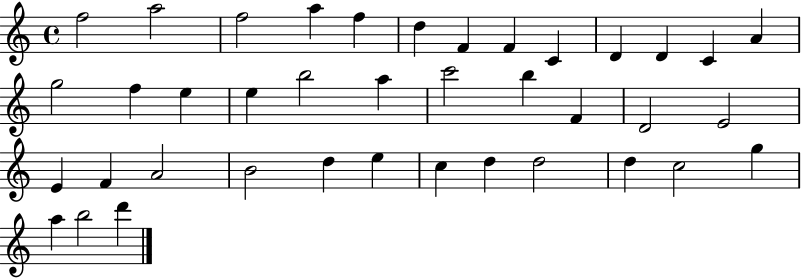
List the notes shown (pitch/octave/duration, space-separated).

F5/h A5/h F5/h A5/q F5/q D5/q F4/q F4/q C4/q D4/q D4/q C4/q A4/q G5/h F5/q E5/q E5/q B5/h A5/q C6/h B5/q F4/q D4/h E4/h E4/q F4/q A4/h B4/h D5/q E5/q C5/q D5/q D5/h D5/q C5/h G5/q A5/q B5/h D6/q